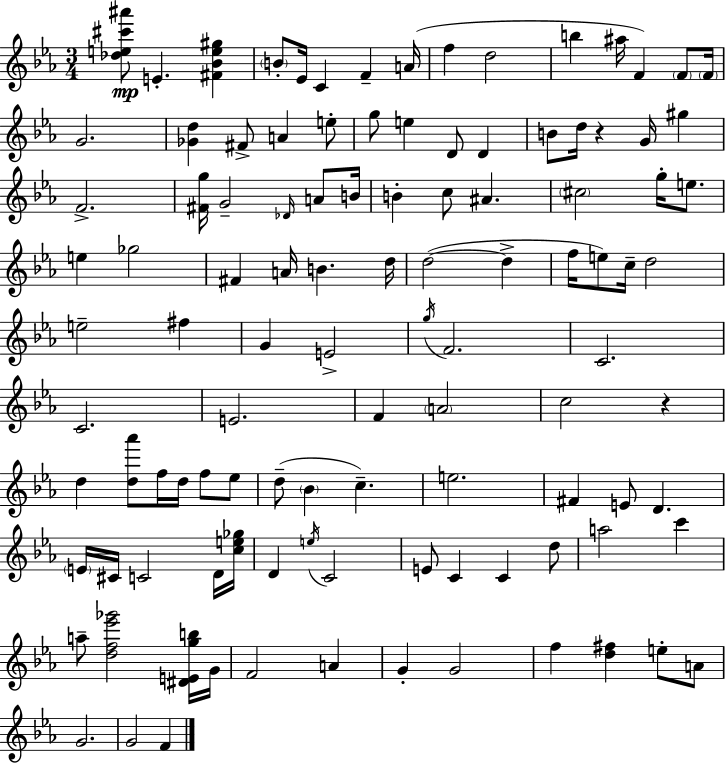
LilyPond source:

{
  \clef treble
  \numericTimeSignature
  \time 3/4
  \key c \minor
  <des'' e'' cis''' ais'''>8\mp e'4.-. <fis' bes' e'' gis''>4 | \parenthesize b'8-. ees'16 c'4 f'4-- a'16( | f''4 d''2 | b''4 ais''16 f'4) \parenthesize f'8 \parenthesize f'16 | \break g'2. | <ges' d''>4 fis'8-> a'4 e''8-. | g''8 e''4 d'8 d'4 | b'8 d''16 r4 g'16 gis''4 | \break f'2.-> | <fis' g''>16 g'2-- \grace { des'16 } a'8 b'16 | b'4-. c''8 ais'4. | \parenthesize cis''2 g''16-. e''8. | \break e''4 ges''2 | fis'4 a'16 b'4. d''16 | d''2~( d''4-> | f''16 e''8) c''16-- d''2 | \break e''2-- fis''4 | g'4 e'2-> | \acciaccatura { g''16 } f'2. | c'2. | \break c'2. | e'2. | f'4 \parenthesize a'2 | c''2 r4 | \break d''4 <d'' aes'''>8 f''16 d''16 f''8 ees''8 | d''8--( \parenthesize bes'4 c''4.--) | e''2. | fis'4 e'8 d'4. | \break \parenthesize e'16 cis'16 c'2 d'16 <c'' e'' ges''>16 | d'4 \acciaccatura { e''16 } c'2 | e'8 c'4 c'4 d''8 | a''2 c'''4 | \break a''8-- <d'' f'' ees''' ges'''>2 <dis' e' g'' b''>16 g'16 | f'2 a'4 | g'4-. g'2 | f''4 <d'' fis''>4 e''8-. a'8 | \break g'2. | g'2 f'4 | \bar "|."
}